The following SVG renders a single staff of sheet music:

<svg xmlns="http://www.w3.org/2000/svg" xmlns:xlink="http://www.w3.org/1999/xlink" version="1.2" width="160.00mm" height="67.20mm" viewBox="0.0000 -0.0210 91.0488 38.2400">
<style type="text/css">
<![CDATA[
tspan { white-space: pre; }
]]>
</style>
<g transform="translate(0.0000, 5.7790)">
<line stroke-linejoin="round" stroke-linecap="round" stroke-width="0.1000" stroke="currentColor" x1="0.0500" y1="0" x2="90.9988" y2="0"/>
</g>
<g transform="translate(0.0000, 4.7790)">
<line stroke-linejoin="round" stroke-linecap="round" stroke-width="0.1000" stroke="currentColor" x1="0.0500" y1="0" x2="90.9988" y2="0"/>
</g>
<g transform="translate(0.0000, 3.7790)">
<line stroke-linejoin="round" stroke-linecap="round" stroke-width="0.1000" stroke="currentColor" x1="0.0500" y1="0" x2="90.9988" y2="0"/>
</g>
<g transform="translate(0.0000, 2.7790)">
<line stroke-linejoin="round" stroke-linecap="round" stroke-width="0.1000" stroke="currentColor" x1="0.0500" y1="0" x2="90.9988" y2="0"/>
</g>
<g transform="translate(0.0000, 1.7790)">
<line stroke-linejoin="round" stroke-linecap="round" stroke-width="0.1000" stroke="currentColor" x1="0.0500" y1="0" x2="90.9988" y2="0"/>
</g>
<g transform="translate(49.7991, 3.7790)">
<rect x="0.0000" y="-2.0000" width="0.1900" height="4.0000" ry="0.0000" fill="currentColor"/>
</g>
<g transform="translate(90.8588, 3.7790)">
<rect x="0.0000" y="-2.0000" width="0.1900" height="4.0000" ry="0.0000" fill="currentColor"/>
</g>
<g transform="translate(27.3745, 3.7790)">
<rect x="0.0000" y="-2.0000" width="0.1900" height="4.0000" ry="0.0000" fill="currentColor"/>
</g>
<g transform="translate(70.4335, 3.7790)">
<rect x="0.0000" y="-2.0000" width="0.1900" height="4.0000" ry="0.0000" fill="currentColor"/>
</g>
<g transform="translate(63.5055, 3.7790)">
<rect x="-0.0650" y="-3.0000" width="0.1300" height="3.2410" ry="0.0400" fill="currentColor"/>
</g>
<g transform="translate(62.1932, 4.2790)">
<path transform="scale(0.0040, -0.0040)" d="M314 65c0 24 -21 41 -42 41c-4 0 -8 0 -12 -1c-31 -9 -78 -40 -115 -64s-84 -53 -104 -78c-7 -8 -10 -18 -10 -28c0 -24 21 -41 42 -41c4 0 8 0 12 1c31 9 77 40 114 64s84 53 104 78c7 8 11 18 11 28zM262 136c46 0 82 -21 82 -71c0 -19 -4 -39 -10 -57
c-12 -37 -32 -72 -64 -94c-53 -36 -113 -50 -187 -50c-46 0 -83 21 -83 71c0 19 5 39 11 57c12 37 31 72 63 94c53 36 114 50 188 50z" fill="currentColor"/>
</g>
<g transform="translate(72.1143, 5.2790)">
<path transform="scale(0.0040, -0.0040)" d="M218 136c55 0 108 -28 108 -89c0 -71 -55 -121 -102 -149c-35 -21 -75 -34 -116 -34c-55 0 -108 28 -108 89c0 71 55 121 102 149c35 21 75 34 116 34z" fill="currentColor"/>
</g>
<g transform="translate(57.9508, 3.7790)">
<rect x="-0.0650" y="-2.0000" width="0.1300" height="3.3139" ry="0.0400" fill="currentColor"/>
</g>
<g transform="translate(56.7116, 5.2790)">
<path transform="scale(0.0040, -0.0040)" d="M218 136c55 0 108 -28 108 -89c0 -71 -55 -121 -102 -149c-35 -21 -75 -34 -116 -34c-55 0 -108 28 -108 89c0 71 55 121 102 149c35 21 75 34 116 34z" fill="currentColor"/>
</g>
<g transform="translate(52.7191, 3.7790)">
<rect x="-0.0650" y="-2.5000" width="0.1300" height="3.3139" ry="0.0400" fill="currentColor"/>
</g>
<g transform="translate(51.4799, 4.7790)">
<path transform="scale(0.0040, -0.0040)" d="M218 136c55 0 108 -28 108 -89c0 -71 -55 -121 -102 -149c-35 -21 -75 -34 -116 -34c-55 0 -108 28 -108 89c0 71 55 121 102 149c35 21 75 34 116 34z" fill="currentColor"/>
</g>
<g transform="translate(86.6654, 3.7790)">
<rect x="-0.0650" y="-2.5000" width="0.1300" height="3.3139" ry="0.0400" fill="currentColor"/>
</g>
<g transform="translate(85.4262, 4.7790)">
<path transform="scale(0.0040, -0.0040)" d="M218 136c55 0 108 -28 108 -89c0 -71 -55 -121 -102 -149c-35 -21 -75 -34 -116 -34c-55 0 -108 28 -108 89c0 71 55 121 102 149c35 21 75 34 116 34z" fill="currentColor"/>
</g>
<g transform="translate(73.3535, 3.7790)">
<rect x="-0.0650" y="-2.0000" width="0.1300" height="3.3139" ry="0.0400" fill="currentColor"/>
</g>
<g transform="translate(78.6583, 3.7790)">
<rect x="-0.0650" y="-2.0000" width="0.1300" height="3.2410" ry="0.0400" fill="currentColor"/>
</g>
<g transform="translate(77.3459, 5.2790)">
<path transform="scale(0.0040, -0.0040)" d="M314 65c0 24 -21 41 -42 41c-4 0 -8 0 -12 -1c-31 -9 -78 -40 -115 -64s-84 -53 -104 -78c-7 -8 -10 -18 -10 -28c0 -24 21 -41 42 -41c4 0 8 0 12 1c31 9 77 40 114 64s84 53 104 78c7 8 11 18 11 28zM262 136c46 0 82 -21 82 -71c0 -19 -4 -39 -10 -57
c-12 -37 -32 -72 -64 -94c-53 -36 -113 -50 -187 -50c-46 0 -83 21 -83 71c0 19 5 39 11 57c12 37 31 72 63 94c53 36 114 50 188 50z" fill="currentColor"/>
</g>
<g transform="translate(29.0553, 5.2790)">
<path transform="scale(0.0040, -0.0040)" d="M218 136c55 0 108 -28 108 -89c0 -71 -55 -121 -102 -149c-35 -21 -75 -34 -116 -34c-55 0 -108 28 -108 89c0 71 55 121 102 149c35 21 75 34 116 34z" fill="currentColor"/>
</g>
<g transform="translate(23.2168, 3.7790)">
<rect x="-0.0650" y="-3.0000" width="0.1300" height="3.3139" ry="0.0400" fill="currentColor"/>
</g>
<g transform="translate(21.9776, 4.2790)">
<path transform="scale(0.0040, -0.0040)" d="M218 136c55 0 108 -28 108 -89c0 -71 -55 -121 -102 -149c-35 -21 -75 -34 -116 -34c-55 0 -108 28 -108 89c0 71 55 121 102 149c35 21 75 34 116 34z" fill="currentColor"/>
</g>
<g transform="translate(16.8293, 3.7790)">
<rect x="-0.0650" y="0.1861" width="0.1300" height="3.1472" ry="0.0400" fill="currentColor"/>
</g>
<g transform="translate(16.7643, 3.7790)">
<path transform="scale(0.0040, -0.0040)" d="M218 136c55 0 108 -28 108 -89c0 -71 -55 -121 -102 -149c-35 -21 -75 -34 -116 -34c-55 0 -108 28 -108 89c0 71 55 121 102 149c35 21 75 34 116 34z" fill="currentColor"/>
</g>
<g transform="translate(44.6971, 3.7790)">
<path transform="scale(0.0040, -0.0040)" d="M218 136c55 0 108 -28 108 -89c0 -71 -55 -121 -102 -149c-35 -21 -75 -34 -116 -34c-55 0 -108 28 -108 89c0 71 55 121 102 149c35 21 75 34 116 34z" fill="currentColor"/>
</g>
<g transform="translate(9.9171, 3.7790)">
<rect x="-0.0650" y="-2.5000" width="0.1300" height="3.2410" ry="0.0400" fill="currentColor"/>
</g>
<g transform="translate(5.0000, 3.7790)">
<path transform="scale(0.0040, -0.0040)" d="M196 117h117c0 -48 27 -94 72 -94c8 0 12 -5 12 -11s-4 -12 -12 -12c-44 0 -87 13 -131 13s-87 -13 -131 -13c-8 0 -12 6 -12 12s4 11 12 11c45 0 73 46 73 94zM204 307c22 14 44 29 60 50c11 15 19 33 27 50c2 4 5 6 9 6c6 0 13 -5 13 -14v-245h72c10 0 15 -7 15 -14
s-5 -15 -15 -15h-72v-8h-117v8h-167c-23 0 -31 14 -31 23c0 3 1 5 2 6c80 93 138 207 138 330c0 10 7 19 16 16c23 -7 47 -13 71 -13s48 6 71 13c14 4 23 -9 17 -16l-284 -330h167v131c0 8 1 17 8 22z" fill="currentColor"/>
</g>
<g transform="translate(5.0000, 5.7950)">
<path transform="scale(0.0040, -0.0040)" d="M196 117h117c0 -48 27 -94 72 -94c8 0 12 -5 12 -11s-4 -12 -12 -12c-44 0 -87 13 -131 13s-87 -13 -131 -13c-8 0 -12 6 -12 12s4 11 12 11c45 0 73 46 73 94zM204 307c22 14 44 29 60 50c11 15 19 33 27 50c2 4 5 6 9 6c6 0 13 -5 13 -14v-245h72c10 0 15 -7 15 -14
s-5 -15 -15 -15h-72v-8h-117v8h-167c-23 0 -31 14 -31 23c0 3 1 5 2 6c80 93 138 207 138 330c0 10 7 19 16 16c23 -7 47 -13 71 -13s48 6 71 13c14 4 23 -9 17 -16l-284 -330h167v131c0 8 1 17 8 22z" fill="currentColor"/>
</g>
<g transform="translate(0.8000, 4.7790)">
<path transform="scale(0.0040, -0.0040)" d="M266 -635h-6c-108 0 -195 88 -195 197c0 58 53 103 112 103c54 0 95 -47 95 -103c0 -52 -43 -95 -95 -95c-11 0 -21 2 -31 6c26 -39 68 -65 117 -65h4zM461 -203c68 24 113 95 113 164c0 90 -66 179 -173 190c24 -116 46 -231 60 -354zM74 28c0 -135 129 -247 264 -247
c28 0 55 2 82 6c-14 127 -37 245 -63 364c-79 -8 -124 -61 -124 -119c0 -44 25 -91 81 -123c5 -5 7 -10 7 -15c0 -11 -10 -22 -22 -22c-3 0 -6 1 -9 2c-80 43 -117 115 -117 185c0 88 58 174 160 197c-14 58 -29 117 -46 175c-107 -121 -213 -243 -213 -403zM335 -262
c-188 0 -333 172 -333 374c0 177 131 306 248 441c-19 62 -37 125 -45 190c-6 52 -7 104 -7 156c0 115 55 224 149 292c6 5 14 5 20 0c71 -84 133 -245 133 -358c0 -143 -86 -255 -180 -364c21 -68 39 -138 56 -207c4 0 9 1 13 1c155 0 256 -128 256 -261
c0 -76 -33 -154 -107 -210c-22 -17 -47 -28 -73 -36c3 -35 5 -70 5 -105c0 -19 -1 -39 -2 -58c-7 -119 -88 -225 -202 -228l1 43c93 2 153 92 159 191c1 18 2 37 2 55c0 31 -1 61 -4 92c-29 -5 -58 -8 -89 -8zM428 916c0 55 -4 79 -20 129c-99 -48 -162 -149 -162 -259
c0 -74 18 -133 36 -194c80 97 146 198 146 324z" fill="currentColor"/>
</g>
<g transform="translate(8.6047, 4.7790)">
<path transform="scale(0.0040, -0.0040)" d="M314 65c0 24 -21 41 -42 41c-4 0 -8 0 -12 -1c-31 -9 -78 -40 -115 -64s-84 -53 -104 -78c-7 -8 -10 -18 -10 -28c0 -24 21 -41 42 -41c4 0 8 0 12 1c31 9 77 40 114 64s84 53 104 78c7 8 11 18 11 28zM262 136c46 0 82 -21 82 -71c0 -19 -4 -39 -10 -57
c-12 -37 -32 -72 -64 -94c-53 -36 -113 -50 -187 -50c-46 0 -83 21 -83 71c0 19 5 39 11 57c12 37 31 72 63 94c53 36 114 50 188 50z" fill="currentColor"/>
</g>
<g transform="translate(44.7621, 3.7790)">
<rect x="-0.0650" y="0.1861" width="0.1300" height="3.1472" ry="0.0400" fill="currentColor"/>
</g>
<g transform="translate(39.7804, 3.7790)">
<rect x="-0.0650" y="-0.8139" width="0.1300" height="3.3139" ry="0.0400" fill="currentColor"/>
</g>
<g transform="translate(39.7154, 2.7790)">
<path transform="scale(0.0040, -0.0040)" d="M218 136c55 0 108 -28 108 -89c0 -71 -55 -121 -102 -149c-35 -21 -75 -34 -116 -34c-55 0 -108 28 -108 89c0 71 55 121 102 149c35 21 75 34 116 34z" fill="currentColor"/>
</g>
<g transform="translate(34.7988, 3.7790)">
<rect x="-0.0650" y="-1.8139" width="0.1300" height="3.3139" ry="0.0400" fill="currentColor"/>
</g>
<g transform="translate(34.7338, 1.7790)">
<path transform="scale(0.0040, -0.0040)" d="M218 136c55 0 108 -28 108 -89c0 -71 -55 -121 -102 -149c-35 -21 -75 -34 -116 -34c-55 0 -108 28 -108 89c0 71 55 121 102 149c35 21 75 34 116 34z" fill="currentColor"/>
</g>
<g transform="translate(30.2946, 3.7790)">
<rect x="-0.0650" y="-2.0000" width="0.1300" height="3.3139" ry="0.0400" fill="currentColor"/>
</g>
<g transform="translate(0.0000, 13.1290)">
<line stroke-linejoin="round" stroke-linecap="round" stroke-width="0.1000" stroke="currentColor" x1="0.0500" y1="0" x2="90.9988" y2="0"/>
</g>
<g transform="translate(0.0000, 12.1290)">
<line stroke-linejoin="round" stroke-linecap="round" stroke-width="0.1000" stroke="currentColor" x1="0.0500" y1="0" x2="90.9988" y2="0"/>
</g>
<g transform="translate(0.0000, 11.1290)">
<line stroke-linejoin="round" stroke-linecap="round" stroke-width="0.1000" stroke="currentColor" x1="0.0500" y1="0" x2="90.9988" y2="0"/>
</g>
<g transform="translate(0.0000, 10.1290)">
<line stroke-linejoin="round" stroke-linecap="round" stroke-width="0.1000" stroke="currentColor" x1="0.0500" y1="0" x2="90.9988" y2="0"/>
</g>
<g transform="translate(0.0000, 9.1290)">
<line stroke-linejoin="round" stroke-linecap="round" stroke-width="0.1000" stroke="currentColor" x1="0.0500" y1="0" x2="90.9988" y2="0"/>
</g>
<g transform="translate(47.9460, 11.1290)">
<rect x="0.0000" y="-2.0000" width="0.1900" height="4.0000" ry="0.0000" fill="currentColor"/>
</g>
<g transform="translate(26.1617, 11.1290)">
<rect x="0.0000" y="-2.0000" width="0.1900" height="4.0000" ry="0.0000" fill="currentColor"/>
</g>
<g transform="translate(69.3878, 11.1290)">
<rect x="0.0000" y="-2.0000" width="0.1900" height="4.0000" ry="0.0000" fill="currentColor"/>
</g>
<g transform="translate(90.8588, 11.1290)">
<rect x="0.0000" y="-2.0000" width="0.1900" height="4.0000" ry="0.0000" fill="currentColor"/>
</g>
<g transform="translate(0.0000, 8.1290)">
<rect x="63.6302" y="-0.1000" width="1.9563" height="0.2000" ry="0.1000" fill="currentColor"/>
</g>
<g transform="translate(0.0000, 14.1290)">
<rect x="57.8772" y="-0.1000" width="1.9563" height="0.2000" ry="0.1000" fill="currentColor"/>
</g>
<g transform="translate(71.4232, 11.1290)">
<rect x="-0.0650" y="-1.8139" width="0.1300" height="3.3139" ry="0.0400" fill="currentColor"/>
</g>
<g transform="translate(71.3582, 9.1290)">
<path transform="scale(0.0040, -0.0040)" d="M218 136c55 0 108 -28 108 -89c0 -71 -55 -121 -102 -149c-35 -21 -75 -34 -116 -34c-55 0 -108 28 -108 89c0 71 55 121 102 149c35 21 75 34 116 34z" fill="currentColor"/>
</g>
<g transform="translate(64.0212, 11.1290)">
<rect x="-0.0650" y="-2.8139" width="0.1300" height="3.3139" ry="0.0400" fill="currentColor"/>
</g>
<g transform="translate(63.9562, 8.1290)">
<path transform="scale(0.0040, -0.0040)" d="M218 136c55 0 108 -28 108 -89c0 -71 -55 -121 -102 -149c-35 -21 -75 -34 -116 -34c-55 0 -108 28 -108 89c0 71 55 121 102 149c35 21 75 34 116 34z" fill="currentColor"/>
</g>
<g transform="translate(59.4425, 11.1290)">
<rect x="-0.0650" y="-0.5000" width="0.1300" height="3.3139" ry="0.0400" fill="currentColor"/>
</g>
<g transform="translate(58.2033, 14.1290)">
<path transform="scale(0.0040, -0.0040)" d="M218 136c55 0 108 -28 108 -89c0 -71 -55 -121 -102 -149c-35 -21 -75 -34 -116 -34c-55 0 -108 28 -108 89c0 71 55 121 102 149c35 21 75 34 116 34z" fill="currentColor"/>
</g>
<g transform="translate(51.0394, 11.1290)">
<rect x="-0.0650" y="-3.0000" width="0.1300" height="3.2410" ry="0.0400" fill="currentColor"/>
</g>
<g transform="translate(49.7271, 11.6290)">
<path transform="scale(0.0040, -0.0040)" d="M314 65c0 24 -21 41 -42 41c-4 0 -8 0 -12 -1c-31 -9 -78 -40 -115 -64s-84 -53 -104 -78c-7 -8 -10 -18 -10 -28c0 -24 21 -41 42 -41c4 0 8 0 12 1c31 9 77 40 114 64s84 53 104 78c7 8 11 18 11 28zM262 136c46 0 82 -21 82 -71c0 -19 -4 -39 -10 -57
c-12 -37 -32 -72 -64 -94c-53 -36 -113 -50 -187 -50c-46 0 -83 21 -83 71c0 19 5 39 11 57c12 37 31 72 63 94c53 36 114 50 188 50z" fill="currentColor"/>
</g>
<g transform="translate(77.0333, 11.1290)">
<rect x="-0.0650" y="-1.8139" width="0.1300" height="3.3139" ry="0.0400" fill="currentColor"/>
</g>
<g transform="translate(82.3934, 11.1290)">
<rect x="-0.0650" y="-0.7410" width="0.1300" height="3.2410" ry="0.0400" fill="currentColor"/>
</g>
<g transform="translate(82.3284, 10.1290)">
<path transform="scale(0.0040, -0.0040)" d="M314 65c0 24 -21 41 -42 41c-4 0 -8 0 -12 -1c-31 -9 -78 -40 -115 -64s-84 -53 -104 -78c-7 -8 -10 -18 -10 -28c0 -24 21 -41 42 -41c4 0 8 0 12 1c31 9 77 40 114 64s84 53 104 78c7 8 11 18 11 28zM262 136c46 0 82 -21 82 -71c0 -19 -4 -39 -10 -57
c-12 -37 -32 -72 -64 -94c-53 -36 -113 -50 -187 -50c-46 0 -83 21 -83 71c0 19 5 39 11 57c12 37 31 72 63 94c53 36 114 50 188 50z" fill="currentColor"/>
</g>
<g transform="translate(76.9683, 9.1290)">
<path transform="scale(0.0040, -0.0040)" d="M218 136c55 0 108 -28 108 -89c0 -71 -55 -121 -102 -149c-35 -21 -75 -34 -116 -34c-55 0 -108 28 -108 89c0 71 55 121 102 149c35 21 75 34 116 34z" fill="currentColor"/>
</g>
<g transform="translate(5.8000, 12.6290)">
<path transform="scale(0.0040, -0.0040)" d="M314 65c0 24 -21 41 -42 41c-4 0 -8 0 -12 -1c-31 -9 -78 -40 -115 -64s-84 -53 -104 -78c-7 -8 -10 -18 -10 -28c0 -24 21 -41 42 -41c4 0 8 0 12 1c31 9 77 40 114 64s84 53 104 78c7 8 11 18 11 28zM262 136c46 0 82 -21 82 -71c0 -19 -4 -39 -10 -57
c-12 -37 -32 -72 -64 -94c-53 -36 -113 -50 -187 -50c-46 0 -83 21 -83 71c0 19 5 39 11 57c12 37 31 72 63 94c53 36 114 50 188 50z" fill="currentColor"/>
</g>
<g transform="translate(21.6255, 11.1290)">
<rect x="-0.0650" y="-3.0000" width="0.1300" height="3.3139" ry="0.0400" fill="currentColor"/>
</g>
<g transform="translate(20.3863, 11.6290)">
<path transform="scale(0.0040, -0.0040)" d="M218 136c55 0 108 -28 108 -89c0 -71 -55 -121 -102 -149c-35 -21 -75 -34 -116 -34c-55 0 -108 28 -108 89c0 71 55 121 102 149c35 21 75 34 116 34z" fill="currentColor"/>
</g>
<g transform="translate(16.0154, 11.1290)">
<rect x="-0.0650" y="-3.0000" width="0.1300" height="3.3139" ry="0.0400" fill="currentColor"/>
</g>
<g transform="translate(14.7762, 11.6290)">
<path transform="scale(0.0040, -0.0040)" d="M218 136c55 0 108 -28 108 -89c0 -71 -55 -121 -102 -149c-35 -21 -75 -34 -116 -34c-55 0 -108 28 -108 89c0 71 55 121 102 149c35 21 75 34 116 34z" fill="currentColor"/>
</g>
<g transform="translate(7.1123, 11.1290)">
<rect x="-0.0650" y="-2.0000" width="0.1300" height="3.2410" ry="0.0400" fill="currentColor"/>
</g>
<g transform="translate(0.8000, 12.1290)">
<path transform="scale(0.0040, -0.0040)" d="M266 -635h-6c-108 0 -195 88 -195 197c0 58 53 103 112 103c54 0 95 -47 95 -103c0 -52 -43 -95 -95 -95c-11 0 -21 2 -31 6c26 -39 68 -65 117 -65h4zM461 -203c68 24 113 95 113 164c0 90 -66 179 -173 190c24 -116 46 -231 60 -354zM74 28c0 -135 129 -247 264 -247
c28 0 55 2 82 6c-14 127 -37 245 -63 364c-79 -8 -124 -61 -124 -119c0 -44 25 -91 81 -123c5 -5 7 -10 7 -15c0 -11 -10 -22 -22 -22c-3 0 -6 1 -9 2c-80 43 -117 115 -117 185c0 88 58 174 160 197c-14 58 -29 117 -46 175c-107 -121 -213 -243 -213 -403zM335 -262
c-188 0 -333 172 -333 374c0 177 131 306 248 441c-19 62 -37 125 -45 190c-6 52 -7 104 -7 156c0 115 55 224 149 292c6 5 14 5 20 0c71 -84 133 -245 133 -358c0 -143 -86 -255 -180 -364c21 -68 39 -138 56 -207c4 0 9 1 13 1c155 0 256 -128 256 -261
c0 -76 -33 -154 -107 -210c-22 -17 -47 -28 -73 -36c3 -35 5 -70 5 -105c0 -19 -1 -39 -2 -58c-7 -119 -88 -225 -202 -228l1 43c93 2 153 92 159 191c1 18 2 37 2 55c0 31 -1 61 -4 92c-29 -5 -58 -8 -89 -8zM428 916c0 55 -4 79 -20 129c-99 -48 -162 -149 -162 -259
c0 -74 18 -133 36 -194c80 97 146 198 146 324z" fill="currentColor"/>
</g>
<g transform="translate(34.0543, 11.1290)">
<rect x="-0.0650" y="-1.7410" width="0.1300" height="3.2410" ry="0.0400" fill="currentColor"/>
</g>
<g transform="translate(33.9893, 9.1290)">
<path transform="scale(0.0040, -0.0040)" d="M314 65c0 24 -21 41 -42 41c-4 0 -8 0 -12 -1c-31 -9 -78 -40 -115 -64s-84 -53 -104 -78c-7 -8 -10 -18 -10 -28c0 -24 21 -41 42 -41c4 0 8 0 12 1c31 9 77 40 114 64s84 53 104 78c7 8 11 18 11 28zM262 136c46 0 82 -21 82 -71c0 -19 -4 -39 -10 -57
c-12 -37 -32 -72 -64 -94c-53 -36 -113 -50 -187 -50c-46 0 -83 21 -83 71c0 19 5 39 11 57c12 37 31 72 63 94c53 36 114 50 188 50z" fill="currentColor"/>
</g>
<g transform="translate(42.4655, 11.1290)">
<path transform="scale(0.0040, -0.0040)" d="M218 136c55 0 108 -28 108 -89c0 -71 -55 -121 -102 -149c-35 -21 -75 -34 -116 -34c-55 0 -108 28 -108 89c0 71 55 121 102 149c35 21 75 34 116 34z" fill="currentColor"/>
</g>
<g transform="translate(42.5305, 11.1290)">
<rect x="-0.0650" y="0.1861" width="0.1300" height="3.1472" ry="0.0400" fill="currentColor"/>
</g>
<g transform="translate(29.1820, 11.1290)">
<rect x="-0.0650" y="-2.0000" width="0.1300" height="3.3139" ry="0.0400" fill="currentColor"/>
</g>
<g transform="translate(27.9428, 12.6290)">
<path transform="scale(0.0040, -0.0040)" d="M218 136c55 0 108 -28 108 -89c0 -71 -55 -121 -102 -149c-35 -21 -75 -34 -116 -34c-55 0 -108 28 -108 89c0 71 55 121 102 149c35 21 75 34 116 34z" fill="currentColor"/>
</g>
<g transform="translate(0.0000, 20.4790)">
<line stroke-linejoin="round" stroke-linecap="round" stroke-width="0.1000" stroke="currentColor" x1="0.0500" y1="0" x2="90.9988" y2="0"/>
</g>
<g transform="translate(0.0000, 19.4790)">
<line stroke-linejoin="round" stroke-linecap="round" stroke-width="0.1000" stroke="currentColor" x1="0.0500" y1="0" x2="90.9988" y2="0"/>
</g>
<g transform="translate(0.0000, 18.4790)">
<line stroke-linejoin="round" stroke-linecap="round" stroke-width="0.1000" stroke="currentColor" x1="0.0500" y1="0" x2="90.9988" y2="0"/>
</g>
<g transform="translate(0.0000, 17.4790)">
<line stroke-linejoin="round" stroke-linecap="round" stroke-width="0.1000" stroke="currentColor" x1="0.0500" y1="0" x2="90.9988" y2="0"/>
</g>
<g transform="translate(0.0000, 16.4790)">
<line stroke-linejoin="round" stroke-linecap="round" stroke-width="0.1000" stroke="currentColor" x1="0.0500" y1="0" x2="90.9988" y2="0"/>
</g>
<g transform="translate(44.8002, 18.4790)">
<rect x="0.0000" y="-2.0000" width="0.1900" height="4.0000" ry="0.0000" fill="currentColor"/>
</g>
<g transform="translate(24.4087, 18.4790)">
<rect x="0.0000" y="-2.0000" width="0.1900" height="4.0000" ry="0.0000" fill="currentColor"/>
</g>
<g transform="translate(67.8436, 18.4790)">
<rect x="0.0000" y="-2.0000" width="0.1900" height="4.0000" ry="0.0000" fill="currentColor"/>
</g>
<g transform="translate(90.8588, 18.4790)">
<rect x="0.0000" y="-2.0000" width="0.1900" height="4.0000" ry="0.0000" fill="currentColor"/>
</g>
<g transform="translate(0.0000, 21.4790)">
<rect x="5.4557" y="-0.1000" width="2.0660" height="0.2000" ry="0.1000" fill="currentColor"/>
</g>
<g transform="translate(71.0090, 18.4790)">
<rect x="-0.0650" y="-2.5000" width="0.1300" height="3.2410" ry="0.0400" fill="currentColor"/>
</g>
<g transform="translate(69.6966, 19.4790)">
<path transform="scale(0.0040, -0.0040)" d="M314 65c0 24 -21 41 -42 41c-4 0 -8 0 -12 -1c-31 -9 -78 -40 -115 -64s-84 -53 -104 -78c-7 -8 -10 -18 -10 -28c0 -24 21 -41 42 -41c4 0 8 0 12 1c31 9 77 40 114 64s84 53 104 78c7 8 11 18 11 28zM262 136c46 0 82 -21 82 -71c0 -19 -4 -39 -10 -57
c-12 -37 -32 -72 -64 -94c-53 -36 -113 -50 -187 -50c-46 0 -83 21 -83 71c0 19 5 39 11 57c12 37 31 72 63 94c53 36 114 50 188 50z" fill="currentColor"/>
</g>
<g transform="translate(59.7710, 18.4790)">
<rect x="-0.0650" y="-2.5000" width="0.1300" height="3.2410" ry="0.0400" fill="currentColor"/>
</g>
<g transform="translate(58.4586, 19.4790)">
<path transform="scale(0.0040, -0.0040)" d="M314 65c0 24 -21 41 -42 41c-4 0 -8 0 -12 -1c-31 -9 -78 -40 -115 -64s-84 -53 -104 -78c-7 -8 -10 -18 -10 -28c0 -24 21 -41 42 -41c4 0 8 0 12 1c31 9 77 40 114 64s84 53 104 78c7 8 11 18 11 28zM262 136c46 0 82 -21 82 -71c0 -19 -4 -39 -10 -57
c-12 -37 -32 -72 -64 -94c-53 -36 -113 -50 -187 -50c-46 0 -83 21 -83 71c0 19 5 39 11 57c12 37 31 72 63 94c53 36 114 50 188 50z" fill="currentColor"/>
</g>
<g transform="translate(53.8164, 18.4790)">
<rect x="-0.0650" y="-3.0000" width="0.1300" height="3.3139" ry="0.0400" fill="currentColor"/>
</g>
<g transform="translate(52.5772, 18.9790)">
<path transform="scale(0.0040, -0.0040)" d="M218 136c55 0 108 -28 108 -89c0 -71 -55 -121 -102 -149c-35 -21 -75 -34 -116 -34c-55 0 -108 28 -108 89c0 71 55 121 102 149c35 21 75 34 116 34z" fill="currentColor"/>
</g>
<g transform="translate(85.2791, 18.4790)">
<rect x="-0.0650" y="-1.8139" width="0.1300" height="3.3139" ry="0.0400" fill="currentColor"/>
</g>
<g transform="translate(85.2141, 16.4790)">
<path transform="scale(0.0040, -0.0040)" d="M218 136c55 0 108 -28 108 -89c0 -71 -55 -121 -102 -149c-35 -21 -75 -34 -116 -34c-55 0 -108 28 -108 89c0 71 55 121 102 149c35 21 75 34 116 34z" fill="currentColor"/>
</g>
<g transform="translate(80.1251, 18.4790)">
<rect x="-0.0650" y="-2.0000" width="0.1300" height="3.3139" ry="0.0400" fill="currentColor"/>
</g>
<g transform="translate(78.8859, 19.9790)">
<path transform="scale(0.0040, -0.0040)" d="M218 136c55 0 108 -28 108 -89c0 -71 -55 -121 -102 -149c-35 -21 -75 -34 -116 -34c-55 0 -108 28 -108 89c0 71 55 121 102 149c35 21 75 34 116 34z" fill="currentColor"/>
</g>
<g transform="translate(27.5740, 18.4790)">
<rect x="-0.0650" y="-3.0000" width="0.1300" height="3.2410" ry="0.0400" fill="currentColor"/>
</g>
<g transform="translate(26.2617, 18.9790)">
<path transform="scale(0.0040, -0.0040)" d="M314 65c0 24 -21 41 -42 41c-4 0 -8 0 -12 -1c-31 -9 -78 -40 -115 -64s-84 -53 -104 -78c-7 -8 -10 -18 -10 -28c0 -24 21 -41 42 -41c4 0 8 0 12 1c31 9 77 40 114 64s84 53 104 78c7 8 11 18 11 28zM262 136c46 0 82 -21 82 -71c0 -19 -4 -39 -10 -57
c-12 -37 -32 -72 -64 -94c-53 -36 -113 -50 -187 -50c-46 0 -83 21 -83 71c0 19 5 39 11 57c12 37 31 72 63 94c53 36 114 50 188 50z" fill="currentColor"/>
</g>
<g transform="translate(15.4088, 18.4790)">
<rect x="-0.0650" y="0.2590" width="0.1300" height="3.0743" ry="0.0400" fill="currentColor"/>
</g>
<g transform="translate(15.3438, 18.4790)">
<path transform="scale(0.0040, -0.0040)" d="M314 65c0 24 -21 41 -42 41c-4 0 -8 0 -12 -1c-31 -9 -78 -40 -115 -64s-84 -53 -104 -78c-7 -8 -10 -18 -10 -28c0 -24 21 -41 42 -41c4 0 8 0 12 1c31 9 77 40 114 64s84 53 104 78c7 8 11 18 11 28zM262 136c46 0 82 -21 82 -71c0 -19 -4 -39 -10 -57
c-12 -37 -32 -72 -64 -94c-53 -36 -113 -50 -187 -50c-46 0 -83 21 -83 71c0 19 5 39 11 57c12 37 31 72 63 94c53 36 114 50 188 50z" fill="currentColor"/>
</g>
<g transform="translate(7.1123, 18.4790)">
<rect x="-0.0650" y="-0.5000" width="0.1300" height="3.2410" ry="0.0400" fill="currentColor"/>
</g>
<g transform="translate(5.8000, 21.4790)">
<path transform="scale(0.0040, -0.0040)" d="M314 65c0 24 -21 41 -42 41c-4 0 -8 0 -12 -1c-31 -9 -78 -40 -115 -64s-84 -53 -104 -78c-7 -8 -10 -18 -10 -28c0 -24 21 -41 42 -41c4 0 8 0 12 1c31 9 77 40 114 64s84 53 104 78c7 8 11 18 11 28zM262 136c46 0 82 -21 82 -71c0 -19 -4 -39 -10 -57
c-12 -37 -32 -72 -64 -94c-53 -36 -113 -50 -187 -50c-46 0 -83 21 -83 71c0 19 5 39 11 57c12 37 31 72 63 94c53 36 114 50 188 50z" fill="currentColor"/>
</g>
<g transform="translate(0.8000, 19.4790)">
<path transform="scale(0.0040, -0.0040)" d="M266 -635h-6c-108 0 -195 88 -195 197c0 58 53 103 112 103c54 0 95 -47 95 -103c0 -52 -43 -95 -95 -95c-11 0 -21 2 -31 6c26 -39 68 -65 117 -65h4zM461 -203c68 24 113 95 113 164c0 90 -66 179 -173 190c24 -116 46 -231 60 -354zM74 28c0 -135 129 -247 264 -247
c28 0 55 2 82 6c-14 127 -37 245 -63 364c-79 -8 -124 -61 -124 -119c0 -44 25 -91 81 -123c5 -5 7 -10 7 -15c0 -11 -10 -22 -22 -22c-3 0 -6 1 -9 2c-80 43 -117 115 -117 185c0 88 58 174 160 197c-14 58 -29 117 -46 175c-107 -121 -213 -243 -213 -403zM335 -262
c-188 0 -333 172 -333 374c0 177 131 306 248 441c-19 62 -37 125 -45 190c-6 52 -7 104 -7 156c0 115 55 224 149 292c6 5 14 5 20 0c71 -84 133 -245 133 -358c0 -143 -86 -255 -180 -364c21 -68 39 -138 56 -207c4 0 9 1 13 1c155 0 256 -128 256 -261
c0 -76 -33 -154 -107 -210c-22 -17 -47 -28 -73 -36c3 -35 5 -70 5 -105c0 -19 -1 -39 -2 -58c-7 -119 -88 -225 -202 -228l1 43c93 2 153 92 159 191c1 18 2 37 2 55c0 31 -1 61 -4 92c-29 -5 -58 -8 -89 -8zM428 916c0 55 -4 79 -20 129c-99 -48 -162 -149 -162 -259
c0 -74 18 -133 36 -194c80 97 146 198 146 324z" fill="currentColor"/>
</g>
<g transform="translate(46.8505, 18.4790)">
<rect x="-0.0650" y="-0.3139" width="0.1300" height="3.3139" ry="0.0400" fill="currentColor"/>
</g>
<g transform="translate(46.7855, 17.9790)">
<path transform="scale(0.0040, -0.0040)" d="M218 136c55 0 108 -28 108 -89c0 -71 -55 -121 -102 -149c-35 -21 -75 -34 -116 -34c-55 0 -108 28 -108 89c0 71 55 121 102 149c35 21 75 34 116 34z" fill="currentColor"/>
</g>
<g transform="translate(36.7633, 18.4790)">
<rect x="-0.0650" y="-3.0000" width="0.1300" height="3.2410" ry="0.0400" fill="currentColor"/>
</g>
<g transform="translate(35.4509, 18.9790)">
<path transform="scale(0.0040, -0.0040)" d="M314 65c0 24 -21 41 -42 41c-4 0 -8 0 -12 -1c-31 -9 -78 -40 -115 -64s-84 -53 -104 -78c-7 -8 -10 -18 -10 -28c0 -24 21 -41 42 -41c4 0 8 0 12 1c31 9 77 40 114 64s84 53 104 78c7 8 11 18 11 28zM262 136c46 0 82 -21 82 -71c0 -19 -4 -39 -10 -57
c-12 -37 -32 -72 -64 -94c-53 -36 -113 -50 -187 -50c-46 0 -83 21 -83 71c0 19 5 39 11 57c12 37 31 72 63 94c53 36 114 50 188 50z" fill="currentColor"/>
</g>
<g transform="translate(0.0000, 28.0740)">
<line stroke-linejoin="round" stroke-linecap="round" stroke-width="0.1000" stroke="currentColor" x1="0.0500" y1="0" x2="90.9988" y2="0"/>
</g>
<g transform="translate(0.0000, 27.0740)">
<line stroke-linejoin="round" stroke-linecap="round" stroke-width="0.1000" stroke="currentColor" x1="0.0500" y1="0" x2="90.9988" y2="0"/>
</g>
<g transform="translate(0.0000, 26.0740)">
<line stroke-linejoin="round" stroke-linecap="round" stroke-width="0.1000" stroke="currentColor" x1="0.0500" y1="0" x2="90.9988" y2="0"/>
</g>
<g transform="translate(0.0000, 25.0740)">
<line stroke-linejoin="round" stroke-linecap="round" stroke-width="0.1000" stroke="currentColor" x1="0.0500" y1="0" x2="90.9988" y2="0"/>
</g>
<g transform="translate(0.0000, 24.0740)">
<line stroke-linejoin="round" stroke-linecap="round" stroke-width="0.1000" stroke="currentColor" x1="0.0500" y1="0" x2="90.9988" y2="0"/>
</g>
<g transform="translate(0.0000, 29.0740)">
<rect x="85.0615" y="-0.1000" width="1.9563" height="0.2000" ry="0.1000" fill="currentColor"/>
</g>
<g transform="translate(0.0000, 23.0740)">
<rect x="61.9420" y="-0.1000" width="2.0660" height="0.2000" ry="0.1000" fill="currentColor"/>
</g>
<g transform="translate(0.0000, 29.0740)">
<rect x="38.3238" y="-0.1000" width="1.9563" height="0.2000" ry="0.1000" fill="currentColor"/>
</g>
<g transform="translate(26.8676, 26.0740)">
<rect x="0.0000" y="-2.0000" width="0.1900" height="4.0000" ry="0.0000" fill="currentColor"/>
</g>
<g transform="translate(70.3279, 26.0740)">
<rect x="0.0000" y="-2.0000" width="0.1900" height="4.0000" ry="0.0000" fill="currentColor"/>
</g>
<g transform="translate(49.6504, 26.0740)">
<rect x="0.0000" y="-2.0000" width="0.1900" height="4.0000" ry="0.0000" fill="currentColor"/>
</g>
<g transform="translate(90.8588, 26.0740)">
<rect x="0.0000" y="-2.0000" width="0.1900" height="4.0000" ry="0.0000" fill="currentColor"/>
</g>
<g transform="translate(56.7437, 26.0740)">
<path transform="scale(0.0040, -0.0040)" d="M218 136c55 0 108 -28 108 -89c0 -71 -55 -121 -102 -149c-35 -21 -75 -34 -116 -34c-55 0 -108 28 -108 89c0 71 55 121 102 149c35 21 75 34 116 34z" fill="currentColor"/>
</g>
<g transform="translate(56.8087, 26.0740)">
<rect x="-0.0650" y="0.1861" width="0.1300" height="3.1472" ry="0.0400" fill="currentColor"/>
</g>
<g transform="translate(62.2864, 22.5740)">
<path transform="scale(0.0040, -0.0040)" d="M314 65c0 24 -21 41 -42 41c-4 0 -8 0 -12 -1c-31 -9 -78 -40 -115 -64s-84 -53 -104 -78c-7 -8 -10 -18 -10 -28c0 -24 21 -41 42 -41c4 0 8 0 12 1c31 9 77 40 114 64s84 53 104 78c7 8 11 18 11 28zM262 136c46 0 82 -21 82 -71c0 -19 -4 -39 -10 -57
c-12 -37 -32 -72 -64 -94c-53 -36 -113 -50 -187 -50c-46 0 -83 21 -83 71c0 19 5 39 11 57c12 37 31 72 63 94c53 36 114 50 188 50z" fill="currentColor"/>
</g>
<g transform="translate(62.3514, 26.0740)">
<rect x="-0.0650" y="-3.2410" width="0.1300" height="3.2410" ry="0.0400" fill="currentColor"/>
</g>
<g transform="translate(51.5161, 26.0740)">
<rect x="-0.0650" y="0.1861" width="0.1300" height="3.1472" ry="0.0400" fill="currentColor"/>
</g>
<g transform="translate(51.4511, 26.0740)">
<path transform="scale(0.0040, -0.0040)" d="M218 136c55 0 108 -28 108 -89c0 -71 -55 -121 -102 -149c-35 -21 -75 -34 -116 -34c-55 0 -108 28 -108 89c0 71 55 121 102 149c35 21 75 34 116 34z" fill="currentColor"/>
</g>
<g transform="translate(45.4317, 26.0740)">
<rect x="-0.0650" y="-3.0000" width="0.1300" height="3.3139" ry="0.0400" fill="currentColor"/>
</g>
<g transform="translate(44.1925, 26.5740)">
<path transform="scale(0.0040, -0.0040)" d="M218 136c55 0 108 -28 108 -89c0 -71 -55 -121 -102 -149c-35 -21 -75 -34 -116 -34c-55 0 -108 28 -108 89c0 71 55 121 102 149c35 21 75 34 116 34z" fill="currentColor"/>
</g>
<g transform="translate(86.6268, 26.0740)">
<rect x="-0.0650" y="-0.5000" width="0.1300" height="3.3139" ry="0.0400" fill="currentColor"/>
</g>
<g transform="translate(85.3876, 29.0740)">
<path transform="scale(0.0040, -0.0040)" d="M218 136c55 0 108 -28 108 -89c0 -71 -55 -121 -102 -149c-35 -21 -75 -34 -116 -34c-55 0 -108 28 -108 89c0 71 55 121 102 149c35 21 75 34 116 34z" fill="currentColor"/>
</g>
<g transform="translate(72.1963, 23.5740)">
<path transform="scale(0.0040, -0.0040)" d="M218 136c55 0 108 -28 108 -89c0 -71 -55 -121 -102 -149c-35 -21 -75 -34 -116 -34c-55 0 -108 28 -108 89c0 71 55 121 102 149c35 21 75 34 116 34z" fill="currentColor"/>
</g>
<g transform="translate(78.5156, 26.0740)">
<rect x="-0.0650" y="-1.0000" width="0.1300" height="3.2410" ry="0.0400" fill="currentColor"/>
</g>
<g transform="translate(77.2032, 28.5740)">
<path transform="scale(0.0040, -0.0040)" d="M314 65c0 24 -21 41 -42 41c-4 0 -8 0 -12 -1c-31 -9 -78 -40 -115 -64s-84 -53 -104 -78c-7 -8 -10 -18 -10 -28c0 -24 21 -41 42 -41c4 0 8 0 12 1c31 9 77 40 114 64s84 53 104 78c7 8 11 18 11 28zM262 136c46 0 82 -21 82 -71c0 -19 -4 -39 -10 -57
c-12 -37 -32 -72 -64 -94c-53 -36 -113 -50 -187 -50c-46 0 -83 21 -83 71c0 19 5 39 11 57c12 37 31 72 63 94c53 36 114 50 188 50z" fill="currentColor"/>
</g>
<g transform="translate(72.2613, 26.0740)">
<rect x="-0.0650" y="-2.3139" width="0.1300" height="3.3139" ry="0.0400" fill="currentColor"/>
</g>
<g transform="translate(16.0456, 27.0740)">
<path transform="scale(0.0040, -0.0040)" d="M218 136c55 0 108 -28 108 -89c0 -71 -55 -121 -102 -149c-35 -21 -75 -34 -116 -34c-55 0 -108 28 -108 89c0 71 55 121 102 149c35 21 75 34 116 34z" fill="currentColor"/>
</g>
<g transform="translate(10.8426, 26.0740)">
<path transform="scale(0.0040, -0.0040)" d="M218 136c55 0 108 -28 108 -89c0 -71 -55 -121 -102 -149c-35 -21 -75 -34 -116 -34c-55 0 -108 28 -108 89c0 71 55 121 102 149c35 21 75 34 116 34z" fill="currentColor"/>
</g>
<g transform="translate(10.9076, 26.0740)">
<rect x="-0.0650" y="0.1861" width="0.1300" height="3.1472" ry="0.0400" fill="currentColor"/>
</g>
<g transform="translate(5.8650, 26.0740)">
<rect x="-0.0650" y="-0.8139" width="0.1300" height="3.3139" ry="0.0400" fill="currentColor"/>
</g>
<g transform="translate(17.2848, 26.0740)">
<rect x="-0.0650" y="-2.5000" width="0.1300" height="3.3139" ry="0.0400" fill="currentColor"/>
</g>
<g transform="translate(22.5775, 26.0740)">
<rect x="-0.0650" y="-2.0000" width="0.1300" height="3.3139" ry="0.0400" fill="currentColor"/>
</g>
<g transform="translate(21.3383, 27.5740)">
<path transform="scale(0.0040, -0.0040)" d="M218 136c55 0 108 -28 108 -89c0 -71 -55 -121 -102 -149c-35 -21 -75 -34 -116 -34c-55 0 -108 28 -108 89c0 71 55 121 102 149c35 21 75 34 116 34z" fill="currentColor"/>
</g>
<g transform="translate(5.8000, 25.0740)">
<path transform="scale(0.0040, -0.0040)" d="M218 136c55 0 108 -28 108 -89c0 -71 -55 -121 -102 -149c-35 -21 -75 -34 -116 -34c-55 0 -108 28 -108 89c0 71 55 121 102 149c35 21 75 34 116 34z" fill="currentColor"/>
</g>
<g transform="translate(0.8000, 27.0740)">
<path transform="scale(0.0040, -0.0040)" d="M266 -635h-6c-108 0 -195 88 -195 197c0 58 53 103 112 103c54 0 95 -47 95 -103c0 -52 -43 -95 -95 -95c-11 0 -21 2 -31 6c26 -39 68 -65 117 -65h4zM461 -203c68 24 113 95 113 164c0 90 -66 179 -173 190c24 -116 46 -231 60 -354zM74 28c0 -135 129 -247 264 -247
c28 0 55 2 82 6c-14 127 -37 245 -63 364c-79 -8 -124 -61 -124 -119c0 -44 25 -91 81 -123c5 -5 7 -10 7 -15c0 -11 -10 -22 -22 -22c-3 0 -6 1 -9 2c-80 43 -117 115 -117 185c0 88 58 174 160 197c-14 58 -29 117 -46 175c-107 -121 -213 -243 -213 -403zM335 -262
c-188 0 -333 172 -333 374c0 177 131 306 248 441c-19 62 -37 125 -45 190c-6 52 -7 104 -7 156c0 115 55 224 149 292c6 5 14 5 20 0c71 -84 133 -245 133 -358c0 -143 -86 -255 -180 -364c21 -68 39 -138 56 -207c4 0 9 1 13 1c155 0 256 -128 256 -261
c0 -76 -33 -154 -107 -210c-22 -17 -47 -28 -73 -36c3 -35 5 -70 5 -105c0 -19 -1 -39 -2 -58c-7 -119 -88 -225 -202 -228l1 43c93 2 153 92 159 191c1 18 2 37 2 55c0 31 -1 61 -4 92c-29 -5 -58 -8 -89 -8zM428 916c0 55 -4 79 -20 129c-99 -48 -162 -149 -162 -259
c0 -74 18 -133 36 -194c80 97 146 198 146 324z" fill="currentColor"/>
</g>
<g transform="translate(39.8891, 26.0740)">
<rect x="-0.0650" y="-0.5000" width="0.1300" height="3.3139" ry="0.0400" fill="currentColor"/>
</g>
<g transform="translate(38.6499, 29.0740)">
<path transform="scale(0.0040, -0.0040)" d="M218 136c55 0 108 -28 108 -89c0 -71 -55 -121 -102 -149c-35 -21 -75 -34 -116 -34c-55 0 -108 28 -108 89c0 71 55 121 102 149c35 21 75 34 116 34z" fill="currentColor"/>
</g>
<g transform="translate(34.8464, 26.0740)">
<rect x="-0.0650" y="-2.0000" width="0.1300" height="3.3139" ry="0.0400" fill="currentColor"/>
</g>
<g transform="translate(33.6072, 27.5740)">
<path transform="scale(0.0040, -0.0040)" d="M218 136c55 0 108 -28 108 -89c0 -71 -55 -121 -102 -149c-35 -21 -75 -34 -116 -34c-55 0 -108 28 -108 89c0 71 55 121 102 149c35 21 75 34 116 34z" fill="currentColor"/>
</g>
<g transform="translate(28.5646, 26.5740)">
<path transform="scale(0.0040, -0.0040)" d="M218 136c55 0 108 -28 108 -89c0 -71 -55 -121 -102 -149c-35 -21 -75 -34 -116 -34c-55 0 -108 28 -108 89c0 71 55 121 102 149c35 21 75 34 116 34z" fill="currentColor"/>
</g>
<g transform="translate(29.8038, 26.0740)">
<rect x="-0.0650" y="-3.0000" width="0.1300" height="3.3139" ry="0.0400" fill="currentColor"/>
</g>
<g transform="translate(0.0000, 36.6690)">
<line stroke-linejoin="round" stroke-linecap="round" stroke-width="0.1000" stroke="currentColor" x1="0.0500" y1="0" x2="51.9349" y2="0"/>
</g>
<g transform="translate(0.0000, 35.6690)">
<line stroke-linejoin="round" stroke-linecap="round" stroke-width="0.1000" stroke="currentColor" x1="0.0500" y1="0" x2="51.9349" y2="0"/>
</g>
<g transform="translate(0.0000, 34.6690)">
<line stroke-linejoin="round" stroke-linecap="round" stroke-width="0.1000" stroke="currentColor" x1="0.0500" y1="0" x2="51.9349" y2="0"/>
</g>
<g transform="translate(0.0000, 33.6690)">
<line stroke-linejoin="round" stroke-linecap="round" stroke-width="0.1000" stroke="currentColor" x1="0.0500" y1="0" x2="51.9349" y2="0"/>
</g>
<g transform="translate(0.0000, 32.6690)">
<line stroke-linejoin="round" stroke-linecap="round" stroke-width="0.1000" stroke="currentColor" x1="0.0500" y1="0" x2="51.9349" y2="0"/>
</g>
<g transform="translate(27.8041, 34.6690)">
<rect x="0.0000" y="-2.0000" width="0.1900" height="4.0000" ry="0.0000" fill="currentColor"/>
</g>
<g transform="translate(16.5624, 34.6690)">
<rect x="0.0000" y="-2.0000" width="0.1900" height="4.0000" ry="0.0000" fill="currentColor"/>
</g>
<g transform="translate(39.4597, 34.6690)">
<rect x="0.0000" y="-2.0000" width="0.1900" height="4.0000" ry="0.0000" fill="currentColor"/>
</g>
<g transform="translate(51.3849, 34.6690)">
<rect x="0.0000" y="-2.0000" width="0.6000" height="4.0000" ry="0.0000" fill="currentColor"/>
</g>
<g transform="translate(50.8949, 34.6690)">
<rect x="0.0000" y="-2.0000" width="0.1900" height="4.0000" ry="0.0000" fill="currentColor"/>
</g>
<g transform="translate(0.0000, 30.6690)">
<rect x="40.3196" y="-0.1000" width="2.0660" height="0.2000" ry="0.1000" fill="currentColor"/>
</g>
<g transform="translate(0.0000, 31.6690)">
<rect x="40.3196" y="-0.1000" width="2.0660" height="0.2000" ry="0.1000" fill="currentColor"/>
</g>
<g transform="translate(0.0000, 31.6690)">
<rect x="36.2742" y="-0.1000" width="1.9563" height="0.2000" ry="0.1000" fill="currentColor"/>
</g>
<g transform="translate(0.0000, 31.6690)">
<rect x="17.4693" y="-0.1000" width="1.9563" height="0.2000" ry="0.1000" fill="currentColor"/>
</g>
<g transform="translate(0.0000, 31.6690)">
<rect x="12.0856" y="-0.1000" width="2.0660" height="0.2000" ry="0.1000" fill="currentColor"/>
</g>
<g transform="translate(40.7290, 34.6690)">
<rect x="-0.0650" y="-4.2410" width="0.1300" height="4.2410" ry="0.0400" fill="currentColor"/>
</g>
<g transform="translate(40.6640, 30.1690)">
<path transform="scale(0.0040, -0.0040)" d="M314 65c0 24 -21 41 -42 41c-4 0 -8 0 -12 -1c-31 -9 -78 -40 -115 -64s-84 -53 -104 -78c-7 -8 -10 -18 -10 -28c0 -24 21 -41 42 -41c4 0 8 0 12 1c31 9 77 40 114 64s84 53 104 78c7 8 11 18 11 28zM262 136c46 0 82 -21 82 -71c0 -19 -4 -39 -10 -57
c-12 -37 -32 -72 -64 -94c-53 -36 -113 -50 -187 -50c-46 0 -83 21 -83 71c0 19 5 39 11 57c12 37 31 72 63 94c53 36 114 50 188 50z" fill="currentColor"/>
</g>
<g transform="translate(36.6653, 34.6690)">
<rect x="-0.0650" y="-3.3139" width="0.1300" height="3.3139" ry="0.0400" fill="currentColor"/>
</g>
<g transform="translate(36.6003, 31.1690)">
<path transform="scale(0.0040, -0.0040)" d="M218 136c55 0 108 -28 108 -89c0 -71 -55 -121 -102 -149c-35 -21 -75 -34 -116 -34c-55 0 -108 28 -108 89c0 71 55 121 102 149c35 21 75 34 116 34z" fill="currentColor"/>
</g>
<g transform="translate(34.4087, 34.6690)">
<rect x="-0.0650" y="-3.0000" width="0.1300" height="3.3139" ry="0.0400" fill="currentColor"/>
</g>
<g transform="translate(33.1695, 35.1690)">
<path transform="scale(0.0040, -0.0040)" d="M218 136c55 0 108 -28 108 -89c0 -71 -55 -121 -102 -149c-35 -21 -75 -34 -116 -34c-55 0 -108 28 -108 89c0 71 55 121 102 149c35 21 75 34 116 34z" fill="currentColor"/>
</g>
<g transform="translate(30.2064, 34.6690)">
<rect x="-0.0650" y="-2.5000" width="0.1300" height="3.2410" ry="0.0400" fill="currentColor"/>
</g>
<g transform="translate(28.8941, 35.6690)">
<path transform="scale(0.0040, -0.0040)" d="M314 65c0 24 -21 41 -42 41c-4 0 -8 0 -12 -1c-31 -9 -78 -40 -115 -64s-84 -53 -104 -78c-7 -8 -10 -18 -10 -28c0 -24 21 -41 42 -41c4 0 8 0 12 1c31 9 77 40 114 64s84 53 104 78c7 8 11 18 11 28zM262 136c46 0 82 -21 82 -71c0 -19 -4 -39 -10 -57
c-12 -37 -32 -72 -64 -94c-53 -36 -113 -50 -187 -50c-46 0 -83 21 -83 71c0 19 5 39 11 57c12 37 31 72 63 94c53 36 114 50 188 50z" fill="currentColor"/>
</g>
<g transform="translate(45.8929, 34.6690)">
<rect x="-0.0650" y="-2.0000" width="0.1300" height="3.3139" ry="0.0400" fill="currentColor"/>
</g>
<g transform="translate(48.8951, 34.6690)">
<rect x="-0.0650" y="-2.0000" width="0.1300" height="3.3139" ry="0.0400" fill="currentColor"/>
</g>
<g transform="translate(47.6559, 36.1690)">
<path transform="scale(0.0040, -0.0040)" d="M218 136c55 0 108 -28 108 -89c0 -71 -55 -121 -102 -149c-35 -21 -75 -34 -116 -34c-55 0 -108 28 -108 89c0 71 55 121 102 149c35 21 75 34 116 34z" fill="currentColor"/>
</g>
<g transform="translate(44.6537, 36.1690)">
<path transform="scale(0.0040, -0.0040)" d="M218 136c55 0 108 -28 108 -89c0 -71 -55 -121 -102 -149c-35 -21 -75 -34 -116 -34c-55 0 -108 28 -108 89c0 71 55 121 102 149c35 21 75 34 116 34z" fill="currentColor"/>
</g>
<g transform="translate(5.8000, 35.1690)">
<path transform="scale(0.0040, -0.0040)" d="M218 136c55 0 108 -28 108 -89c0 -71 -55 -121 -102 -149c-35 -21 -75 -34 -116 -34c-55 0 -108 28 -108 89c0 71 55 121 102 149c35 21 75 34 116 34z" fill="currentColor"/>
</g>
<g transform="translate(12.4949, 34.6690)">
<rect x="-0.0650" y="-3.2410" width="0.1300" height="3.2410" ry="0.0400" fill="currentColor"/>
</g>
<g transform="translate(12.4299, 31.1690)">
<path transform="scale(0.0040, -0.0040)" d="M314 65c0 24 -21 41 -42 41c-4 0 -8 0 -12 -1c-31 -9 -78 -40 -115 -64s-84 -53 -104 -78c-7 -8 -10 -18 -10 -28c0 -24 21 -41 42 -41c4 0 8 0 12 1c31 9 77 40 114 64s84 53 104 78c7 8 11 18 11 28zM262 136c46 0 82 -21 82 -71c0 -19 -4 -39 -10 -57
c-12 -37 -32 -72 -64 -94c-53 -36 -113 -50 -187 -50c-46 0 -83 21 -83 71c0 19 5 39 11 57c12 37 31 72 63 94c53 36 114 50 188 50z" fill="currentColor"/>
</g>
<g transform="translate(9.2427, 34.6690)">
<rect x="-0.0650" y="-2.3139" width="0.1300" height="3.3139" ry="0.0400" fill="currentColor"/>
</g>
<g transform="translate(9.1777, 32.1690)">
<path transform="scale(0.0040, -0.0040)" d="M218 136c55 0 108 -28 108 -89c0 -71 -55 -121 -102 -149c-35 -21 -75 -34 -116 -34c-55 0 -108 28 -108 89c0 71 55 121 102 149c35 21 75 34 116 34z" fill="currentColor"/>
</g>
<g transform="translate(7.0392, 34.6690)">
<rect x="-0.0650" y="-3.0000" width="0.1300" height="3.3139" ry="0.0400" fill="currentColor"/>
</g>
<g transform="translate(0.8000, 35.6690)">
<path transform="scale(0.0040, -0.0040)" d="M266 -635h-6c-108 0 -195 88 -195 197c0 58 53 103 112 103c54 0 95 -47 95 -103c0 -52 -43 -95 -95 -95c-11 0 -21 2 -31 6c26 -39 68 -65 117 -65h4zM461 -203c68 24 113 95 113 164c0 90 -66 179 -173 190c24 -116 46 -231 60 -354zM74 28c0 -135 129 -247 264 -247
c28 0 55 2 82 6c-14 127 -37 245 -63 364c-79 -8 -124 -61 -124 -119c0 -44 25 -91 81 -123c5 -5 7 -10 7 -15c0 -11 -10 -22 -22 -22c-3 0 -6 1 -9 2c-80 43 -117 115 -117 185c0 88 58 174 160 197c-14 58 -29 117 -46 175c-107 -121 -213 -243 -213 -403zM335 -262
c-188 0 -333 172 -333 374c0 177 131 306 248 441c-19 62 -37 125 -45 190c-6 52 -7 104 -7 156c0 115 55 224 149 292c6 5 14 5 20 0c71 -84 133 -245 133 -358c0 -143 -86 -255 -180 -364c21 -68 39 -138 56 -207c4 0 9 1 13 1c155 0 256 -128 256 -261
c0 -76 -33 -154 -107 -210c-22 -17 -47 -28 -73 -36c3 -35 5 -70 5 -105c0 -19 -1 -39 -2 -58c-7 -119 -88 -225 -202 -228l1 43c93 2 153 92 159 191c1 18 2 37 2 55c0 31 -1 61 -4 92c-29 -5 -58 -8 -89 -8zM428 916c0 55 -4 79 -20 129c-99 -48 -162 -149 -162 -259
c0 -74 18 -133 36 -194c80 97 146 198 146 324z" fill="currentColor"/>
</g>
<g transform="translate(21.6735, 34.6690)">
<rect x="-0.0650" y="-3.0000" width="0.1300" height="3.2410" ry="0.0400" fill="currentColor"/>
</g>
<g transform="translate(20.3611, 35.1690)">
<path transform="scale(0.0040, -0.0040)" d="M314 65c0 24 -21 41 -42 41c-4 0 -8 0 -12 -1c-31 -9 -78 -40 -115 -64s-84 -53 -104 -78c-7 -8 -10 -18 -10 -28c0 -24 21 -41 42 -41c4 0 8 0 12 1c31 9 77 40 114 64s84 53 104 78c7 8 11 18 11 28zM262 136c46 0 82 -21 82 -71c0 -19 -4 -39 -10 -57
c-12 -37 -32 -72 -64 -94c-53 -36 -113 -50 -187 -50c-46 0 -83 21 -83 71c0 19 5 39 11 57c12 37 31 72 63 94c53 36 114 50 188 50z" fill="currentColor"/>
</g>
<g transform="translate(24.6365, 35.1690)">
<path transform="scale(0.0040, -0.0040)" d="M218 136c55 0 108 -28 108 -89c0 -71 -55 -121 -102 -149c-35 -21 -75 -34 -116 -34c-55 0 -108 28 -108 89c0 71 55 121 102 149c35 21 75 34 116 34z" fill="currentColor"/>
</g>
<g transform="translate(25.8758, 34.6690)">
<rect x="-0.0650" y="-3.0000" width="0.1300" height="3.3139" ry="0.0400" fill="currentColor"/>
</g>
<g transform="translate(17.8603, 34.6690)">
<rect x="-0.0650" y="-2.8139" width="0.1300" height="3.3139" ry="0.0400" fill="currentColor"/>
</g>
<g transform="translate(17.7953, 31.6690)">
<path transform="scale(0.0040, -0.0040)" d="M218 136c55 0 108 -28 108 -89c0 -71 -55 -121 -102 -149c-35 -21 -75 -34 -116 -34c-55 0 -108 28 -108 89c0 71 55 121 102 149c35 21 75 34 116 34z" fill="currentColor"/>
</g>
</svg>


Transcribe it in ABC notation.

X:1
T:
M:4/4
L:1/8
K:C
G4 B2 A2 | F2 f2 d2 B2 | G2 F2 A4 | F2 F4 G2 |
F4 A2 A2 | F2 f4 B2 | A4 C2 a2 | f2 f2 d4 |
C4 B4 | A4 A4 | c2 A2 G4 | G4 F2 f2 |
d2 B2 G2 F2 | A2 F2 C2 A2 | B2 B2 b4 | g2 D4 C2 |
A2 g2 b4 | a2 A4 A2 | G4 A2 b2 | d'4 F2 F2 |]